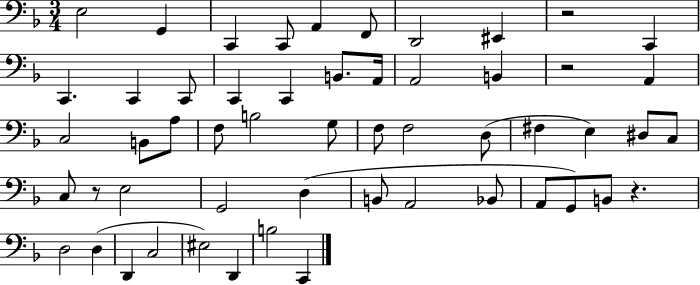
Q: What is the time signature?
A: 3/4